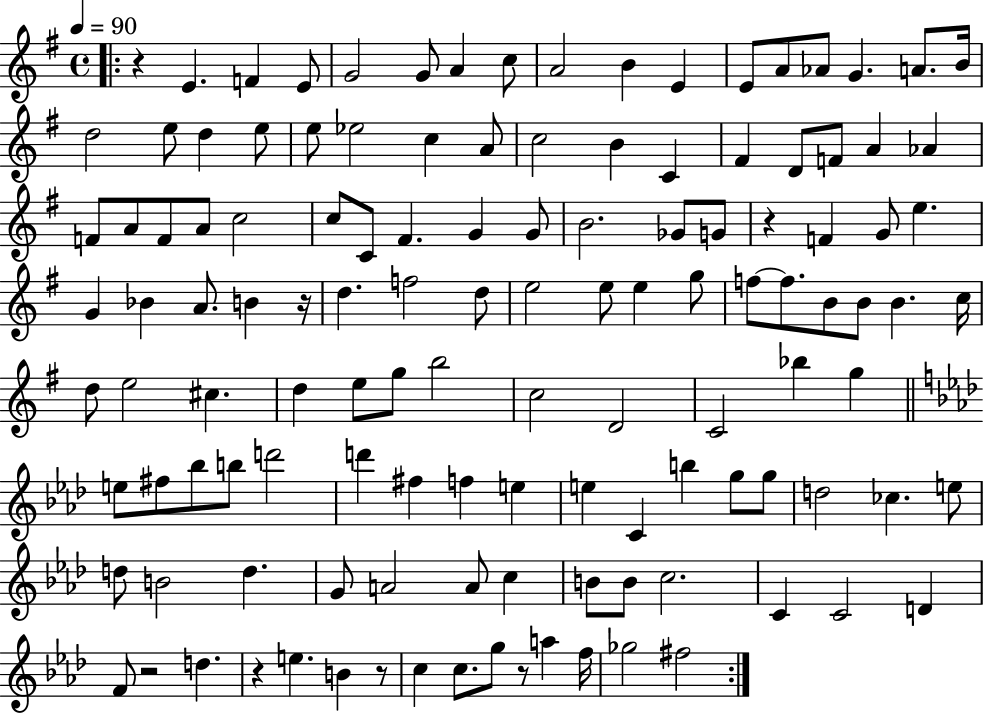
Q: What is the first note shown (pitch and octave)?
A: E4